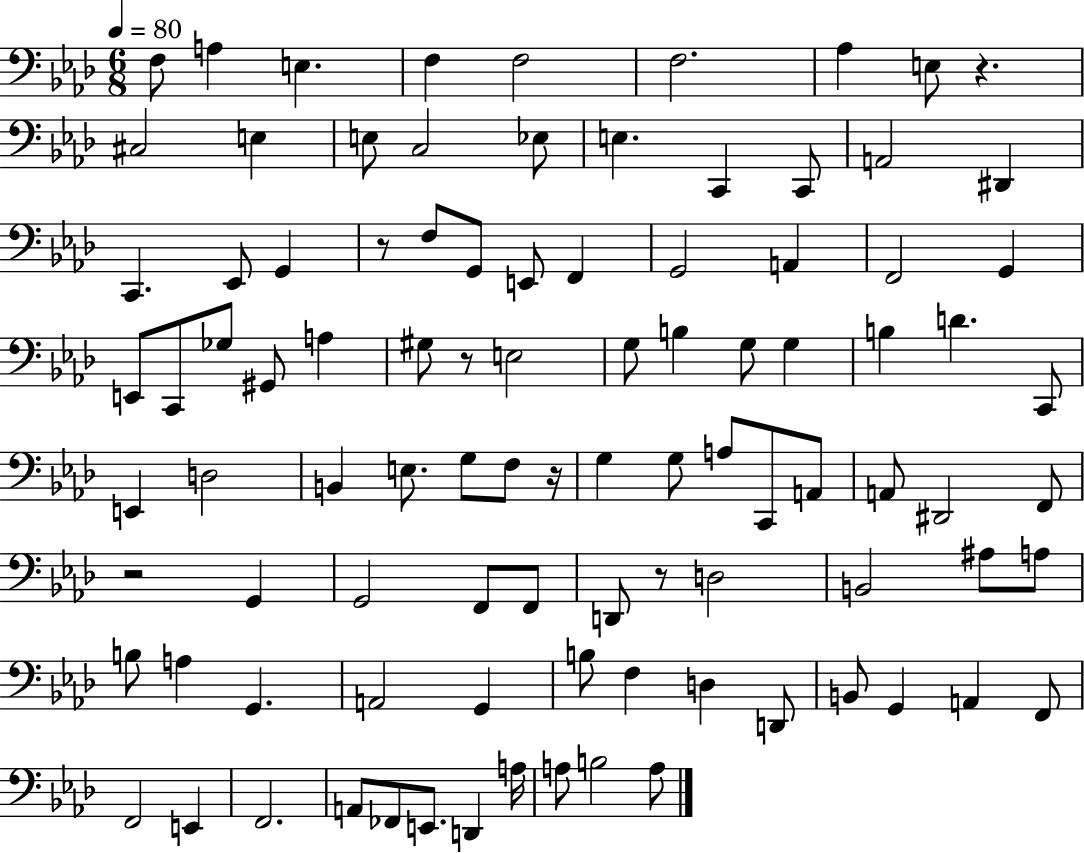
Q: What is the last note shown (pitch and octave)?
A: A3